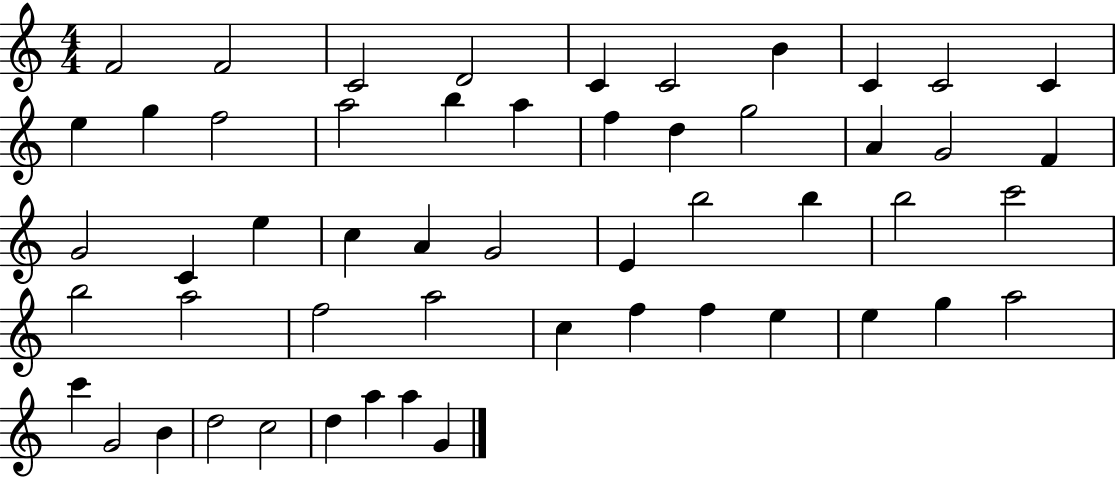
F4/h F4/h C4/h D4/h C4/q C4/h B4/q C4/q C4/h C4/q E5/q G5/q F5/h A5/h B5/q A5/q F5/q D5/q G5/h A4/q G4/h F4/q G4/h C4/q E5/q C5/q A4/q G4/h E4/q B5/h B5/q B5/h C6/h B5/h A5/h F5/h A5/h C5/q F5/q F5/q E5/q E5/q G5/q A5/h C6/q G4/h B4/q D5/h C5/h D5/q A5/q A5/q G4/q